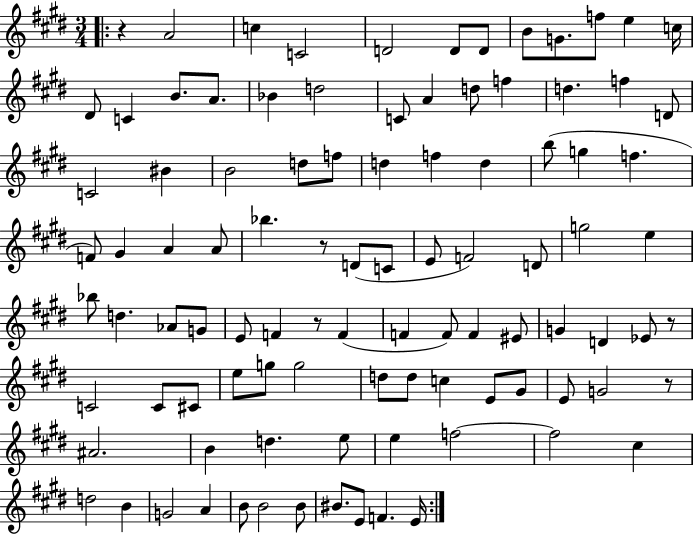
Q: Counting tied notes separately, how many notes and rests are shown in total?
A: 98